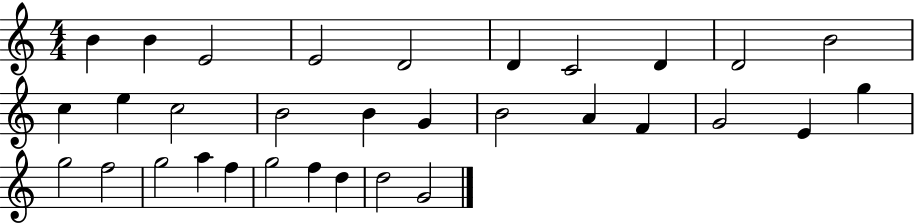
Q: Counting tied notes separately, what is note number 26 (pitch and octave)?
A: A5